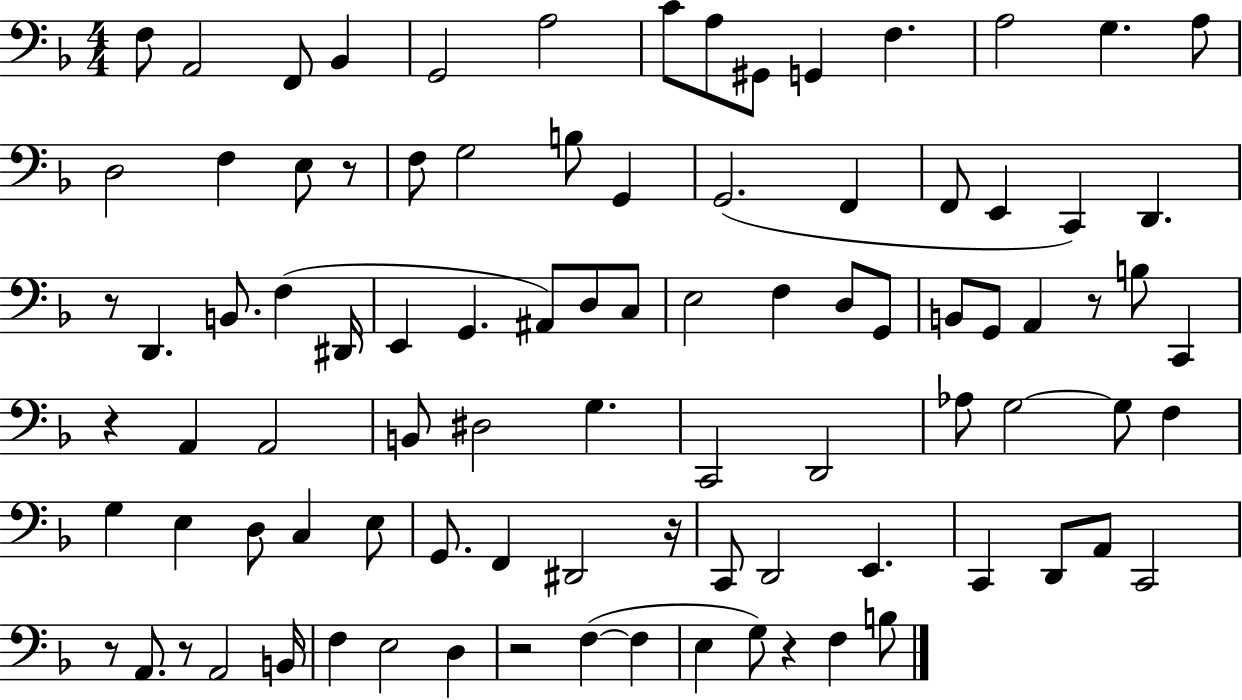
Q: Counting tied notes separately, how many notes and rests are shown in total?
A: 92